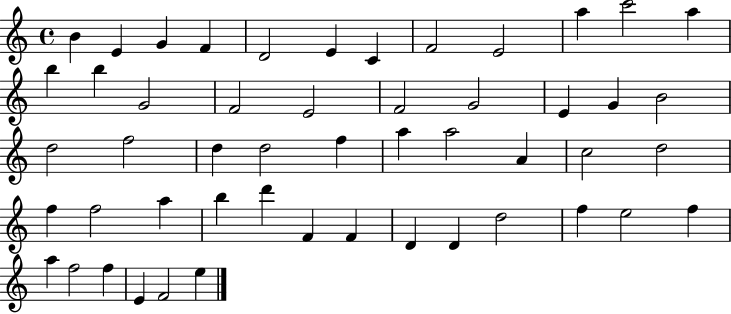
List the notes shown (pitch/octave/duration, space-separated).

B4/q E4/q G4/q F4/q D4/h E4/q C4/q F4/h E4/h A5/q C6/h A5/q B5/q B5/q G4/h F4/h E4/h F4/h G4/h E4/q G4/q B4/h D5/h F5/h D5/q D5/h F5/q A5/q A5/h A4/q C5/h D5/h F5/q F5/h A5/q B5/q D6/q F4/q F4/q D4/q D4/q D5/h F5/q E5/h F5/q A5/q F5/h F5/q E4/q F4/h E5/q